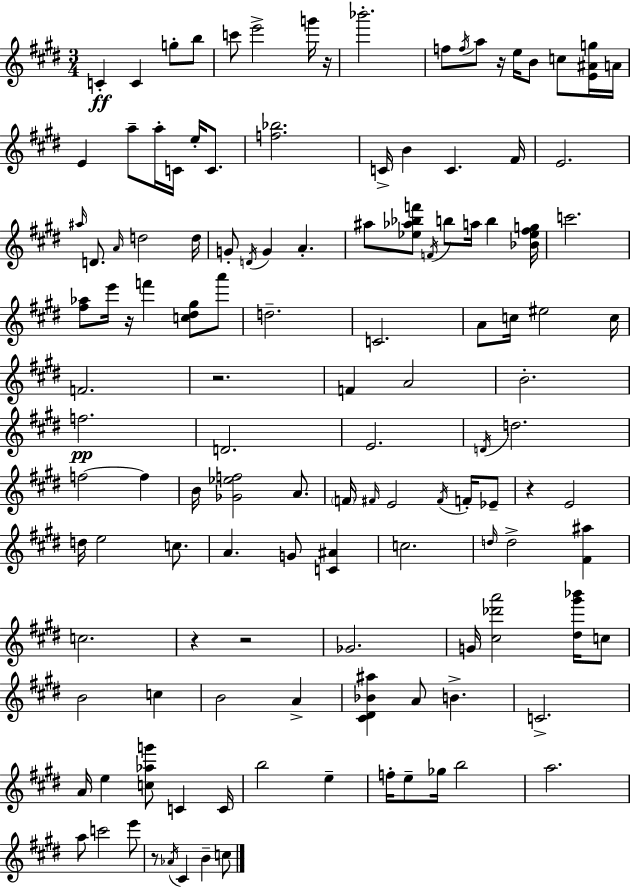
C4/q C4/q G5/e B5/e C6/e E6/h G6/s R/s Bb6/h. F5/e {F5/s} A5/e R/s E5/s B4/e C5/e [E4,A#4,G5]/s A4/s E4/q A5/e A5/s C4/s E5/s C4/e. [F5,Bb5]/h. C4/s B4/q C4/q. F#4/s E4/h. {A#5/s} D4/e. {A4/s} D5/h D5/s G4/e {D4/s} G4/q A4/q. A#5/e [Eb5,Ab5,Bb5,F6]/e {F4/s} B5/e A5/s B5/q [Bb4,Eb5,F#5,G5]/s C6/h. [F#5,Ab5]/e E6/s R/s F6/q [C5,D#5,G#5]/e A6/e D5/h. C4/h. A4/e C5/s E#5/h C5/s F4/h. R/h. F4/q A4/h B4/h. F5/h. D4/h. E4/h. {D4/s} D5/h. F5/h F5/q B4/s [Gb4,Eb5,F5]/h A4/e. F4/s {F#4/s} E4/h {F#4/s} F4/s Eb4/e R/q E4/h D5/s E5/h C5/e. A4/q. G4/e [C4,A#4]/q C5/h. {D5/s} D5/h [F#4,A#5]/q C5/h. R/q R/h Gb4/h. G4/s [C#5,Db6,A6]/h [D#5,G#6,Bb6]/s C5/e B4/h C5/q B4/h A4/q [C#4,D#4,Bb4,A#5]/q A4/e B4/q. C4/h. A4/s E5/q [C5,Ab5,G6]/e C4/q C4/s B5/h E5/q F5/s E5/e Gb5/s B5/h A5/h. A5/e C6/h E6/e R/e {Ab4/s} C#4/q B4/q C5/e